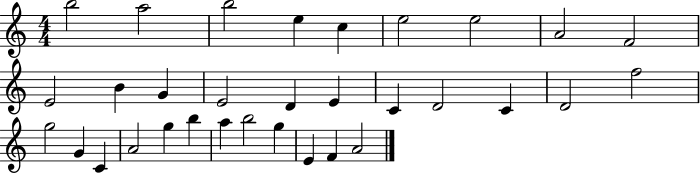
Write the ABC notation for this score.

X:1
T:
M:4/4
L:1/8
K:C
b4 a4 | b4 e2 c2 | e4 e4 | A4 F4 |
E4 B2 G2 | E4 D2 E2 | C2 D4 C2 | D4 f4 |
g4 G2 C2 | A4 g2 b2 | a2 b4 g2 | E2 F2 A4 |]